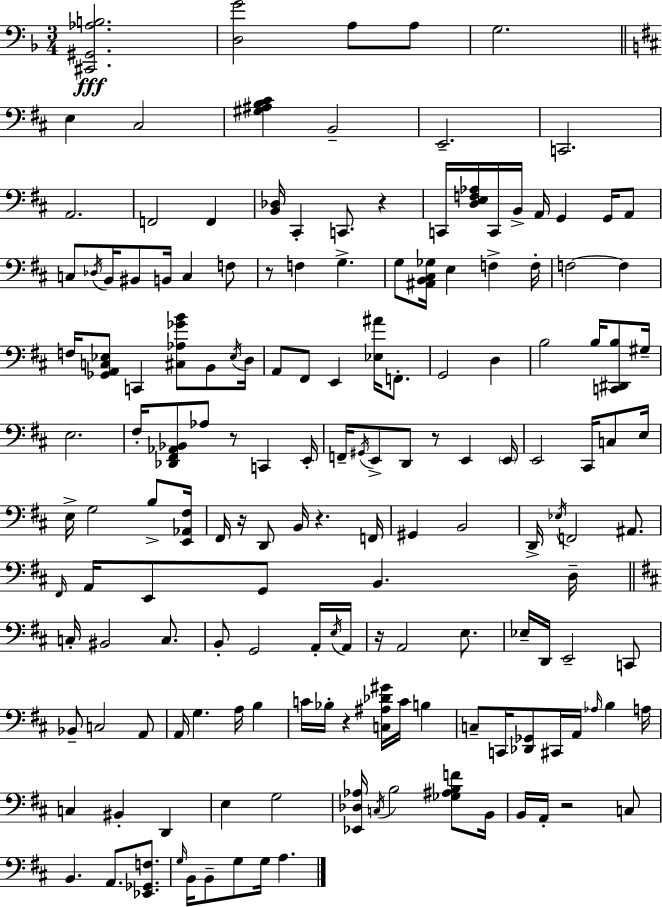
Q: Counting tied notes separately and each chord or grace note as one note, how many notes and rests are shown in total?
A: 160